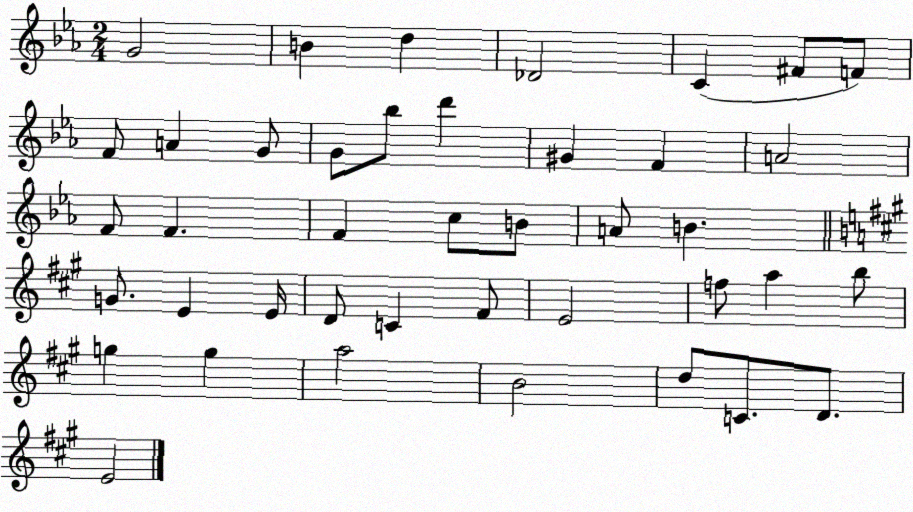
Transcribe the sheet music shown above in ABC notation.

X:1
T:
M:2/4
L:1/8
K:Eb
G4 | =B2 d2 | _D4 | (C2 ^F =F) |
F =A2 G | G b d'2 | ^G2 F2 | =A4 |
F F3 | F2 c =B | =A =B3 ||
K:A
=G3/2 E2 E/2 | D =C2 F | E4 | =f a2 b |
=g2 =g2 | a4 | B4 | d =C3/2 D3/2 |
E4 |]